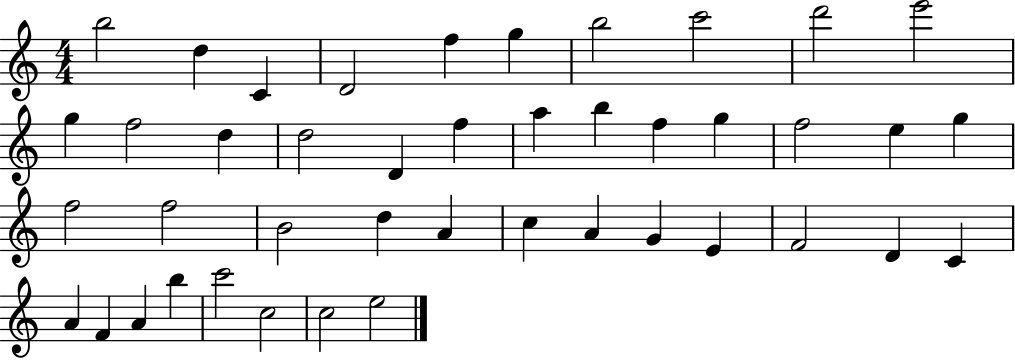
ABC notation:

X:1
T:
M:4/4
L:1/8
K:C
b4 d2 C2 | D4 f2 g2 | b4 c'4 | d'4 e'4 |
g2 f4 d2 | d4 D2 f2 | a2 b2 f2 g2 | f4 e2 g2 |
f4 f4 | B4 d2 A2 | c2 A2 G2 E2 | F4 D2 C2 |
A2 F2 A2 b2 | c'4 c4 | c4 e4 |]